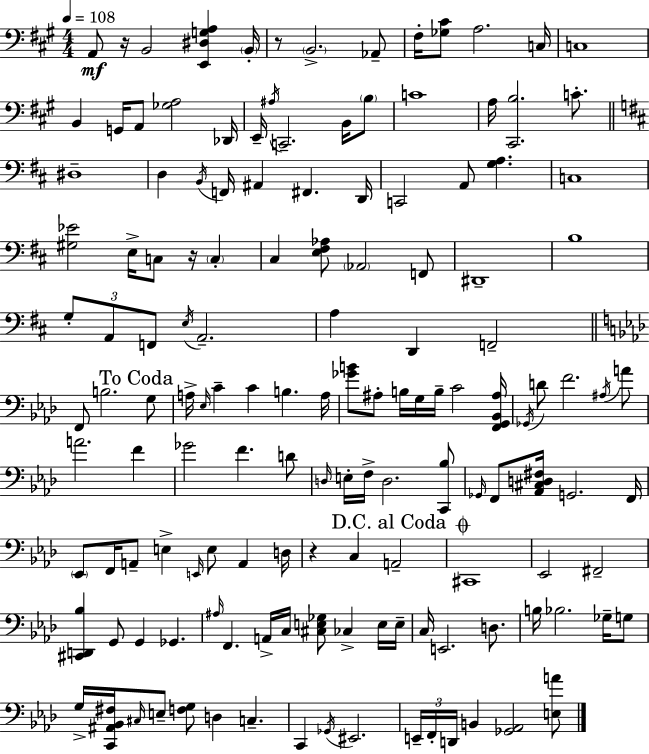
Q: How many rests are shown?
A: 4